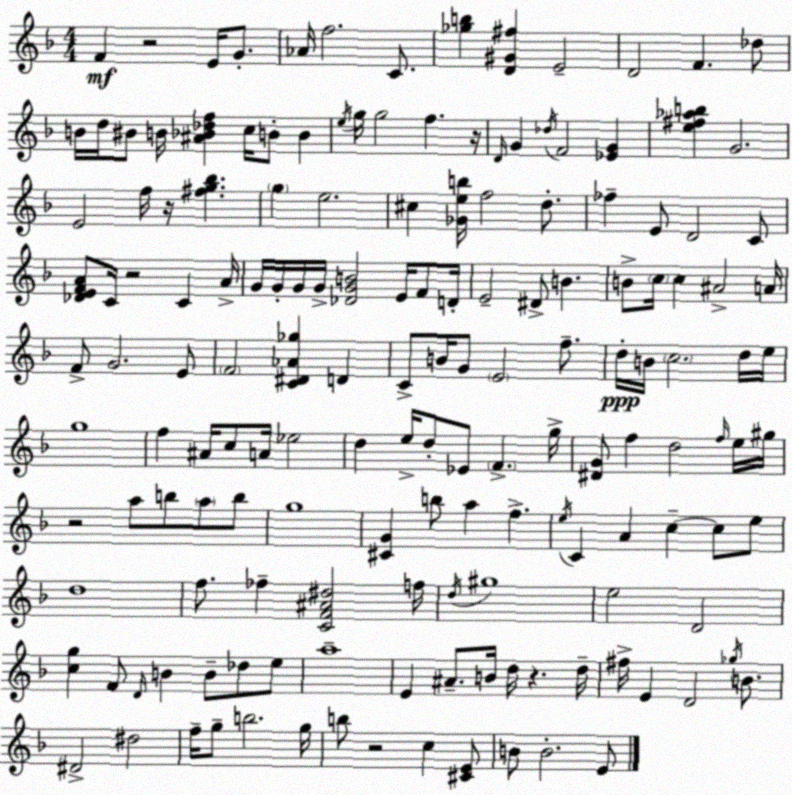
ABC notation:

X:1
T:
M:4/4
L:1/8
K:Dm
!mf!F2 z4 E/2 .G3/2 | _A/2 f6 C3/2 | [_g=b]2 [D^G^f]2 !tenuto!E4 | D4 F3 _d |
=B/2 d/2 ^B =B/2 [^A_B_df]2 c/2 .=B =B2 | {/e/2} g/2 g4 f3 z/2 | {D/2} G2 {/_d/2} F4 [_EG]2 | [e^f_a=b]2 G6 |
E4 f/2 z/2 [^fgb]3 | g2 e6 | ^c2 [_Ge=b]/2 f4 .d3/2 | !tenuto!_f2 E D4 C |
[_DEFA] C/2 z4 C2 !accent!A/2 | G/2 .G/2 G/2 !accent!G/2 [_DG=B]4 E/2 F .=D/2 | !tenuto!E4 !accent!^D =B3 | !accent!=B c/2 c2 !accent!^A4 =A/2 |
!accent!F G6 E | F4 [C^D_A_g]2 =D2 | !accent!C =B/2 G E4 !tenuto!f3/2 | !ppp!.d/2 =B/2 c6 d/2 e/2 |
g8 | f2 ^A/2 c =A/2 _e4 | d2 !accent!e/2 .d _E !accent!F3 !accent!g/2 | [^DG] f2 =d4 {f/2} e/2 ^g/2 |
z4 a =b a =b | g8 | [^CG]2 =b a2 !accent!f3 | {/e/2} C2 A2 !tenuto!c2- c e |
d8 | f3/2 !tenuto!_f2 [C=F^A^d]4 =f/2 | {/d/2} ^g8 | e4 D4 |
[cg]2 F {D/2} =B2 !tenuto!=B _d e | !tenuto!a8 | E2 !tenuto!^A3/2 =B/2 d/2 z3 !tenuto!d/2 | !accent!^f/2 E2 D4 {/_g/2} =B3/2 |
!accent!^D4 ^d4 | !tenuto!f/2 !tenuto!g =b6 g/2 | =b z4 c2 [^CE] | =B .=B6 E |]